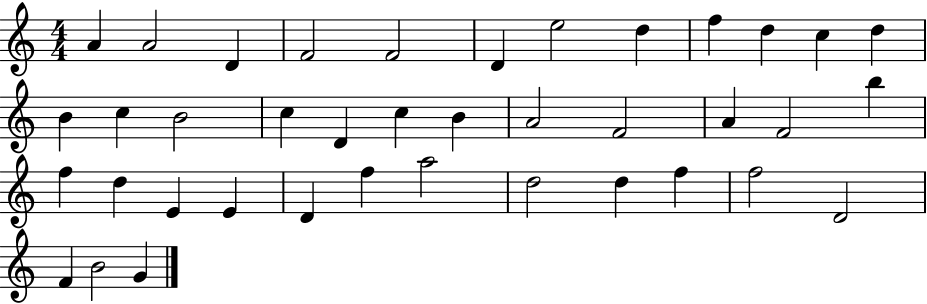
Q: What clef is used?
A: treble